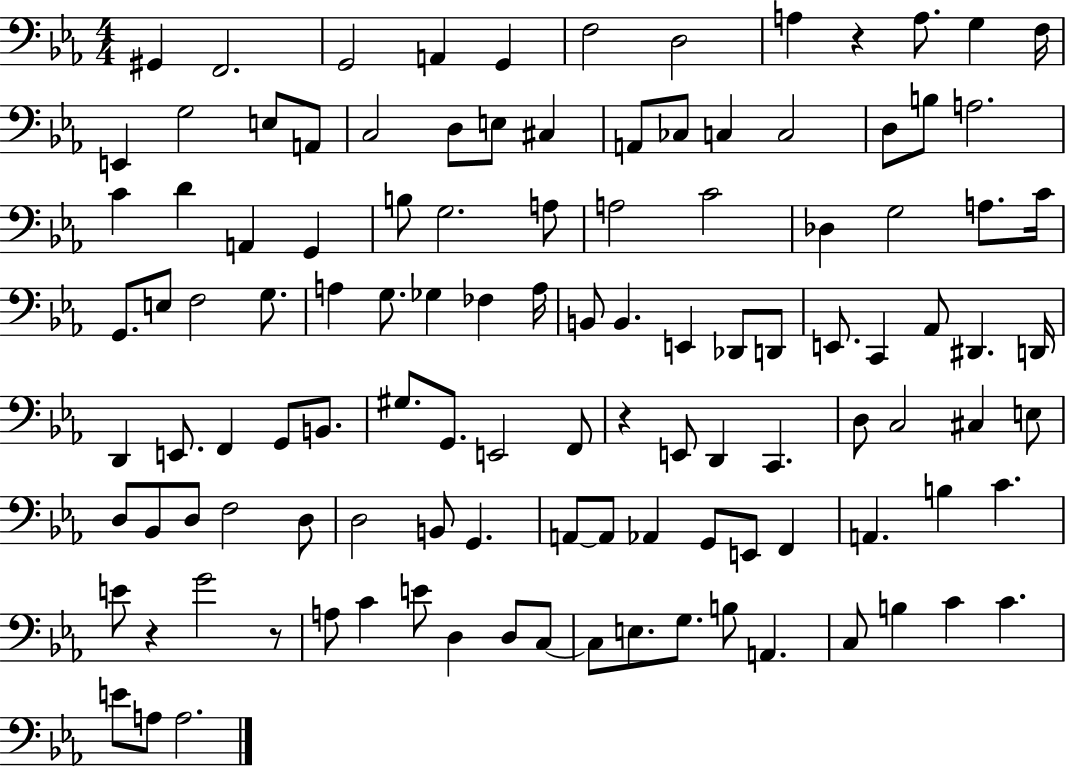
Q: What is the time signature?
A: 4/4